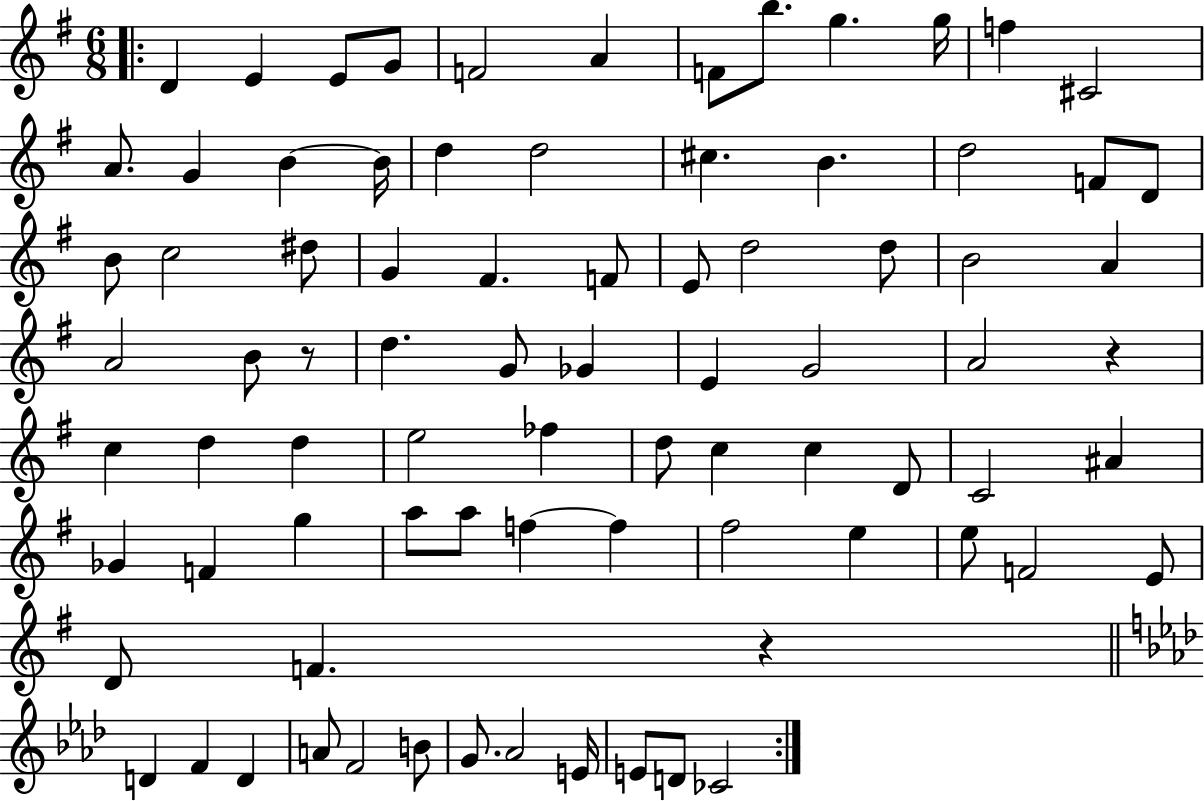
X:1
T:
M:6/8
L:1/8
K:G
|: D2 E2 E G | =F4 A2 | =F b3/2 g3 g/2 | =f2 ^C4 |
A3/2 G2 B2- B/2 | d2 d4 | ^c3 B3 | d4 =F D |
B c4 ^d | G2 F3 =F | E d4 d | B4 A2 |
A4 B z | d3 G _G2 | E2 G4 | A4 z2 |
c2 d2 d2 | e4 _f2 | d c2 c2 D | C4 ^A2 |
_G2 =F2 =g2 | a a =f2- =f2 | f4 e2 | e =F4 E |
D =F3 z2 ||
K:Ab
=D2 F2 =D2 | =A F4 =B | G3/2 A4 =E/2 | =E =D _C4 :|